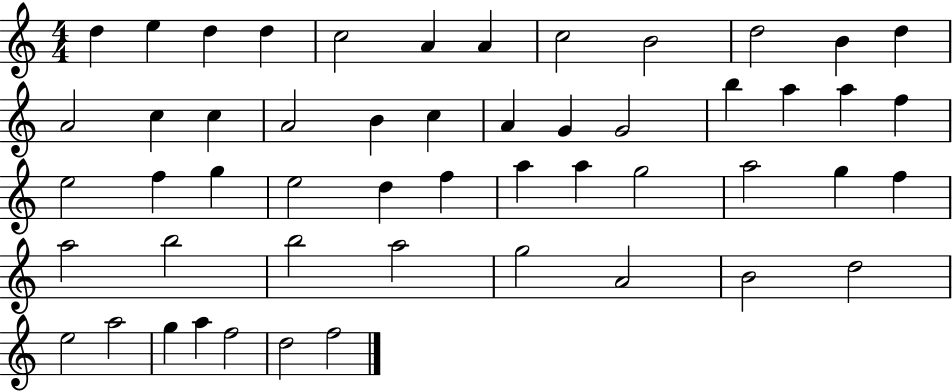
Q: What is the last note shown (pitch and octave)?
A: F5